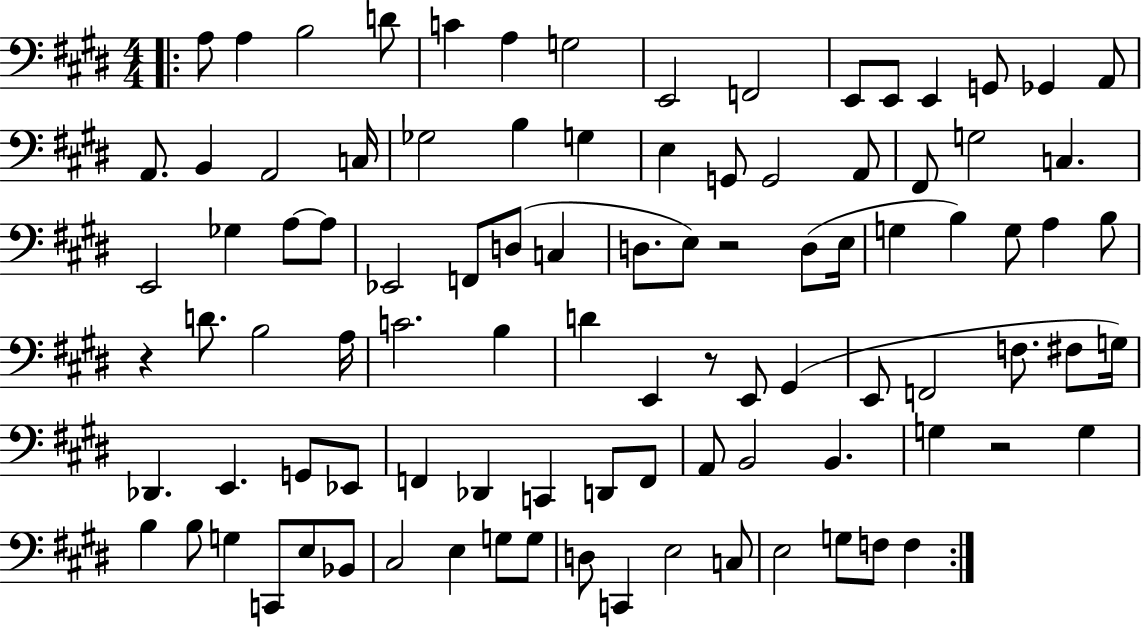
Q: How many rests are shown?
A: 4